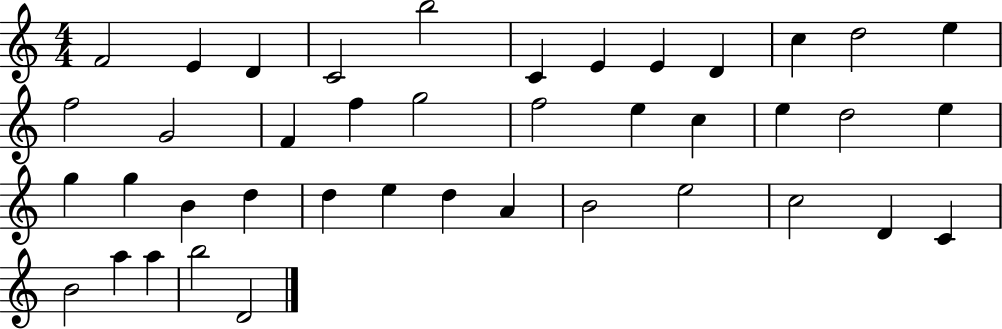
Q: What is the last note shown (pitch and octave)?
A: D4